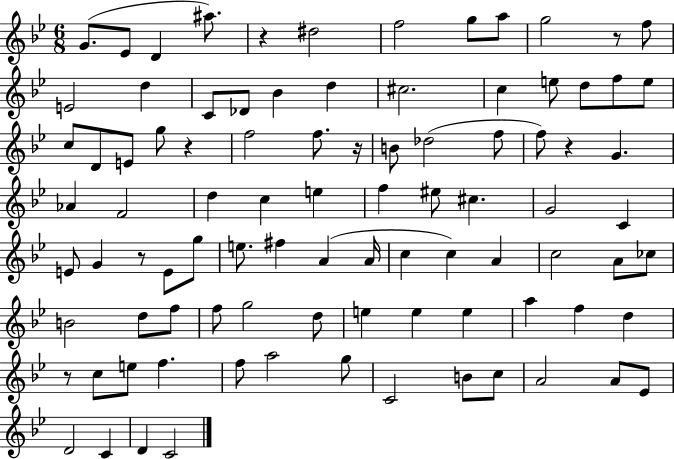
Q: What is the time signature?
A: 6/8